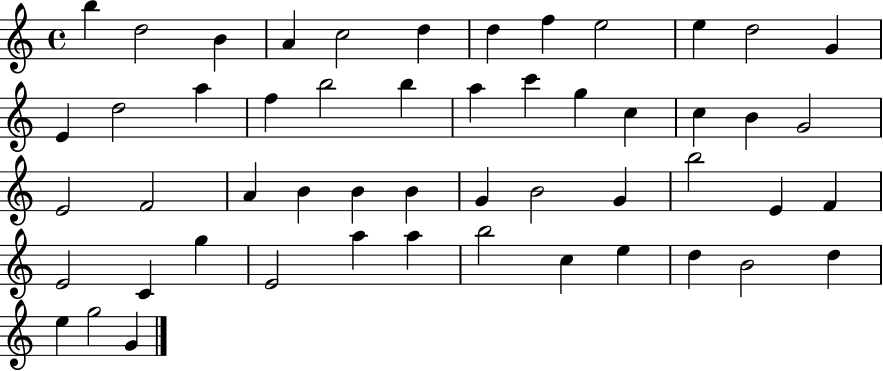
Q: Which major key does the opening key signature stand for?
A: C major